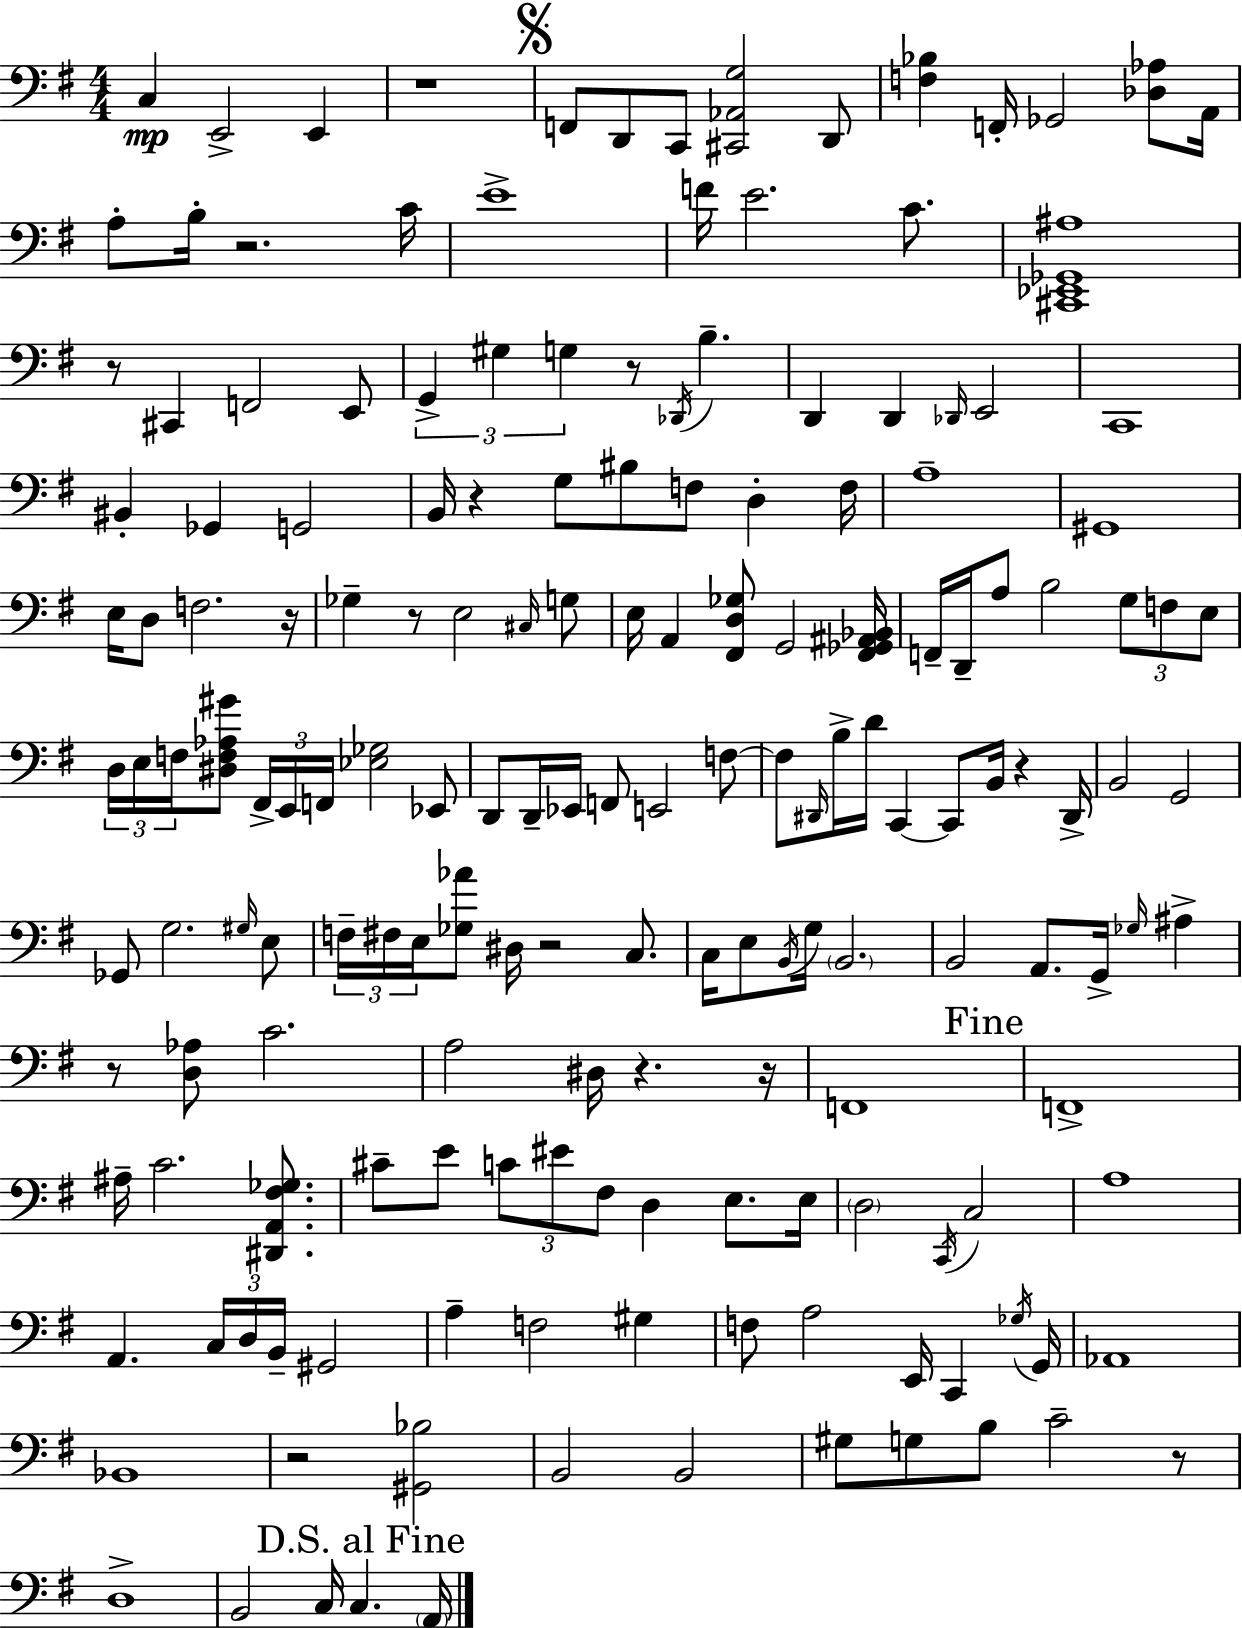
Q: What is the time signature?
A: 4/4